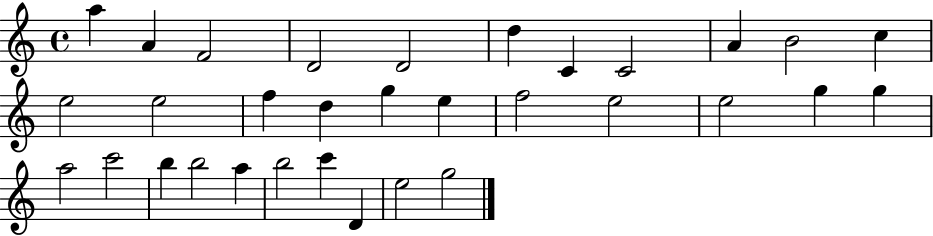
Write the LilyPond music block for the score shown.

{
  \clef treble
  \time 4/4
  \defaultTimeSignature
  \key c \major
  a''4 a'4 f'2 | d'2 d'2 | d''4 c'4 c'2 | a'4 b'2 c''4 | \break e''2 e''2 | f''4 d''4 g''4 e''4 | f''2 e''2 | e''2 g''4 g''4 | \break a''2 c'''2 | b''4 b''2 a''4 | b''2 c'''4 d'4 | e''2 g''2 | \break \bar "|."
}